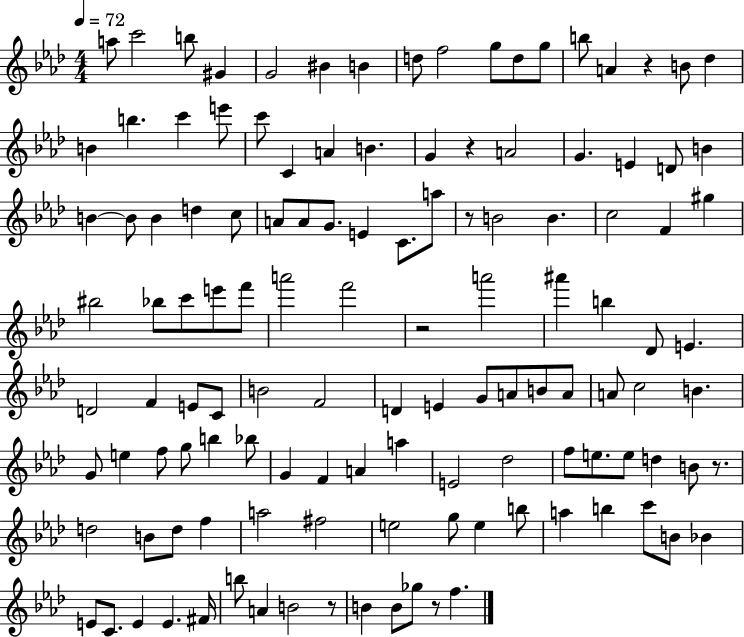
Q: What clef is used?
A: treble